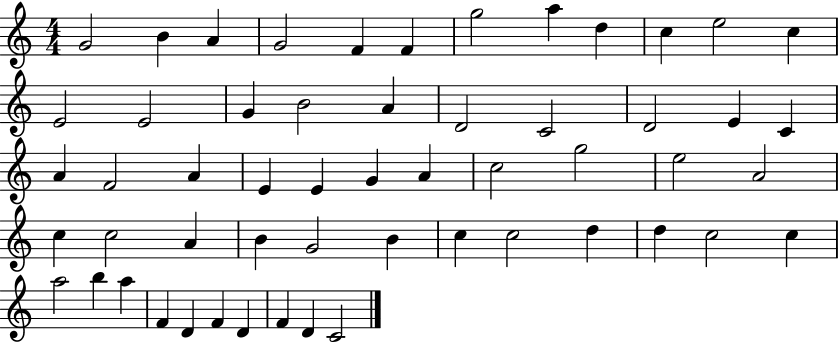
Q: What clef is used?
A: treble